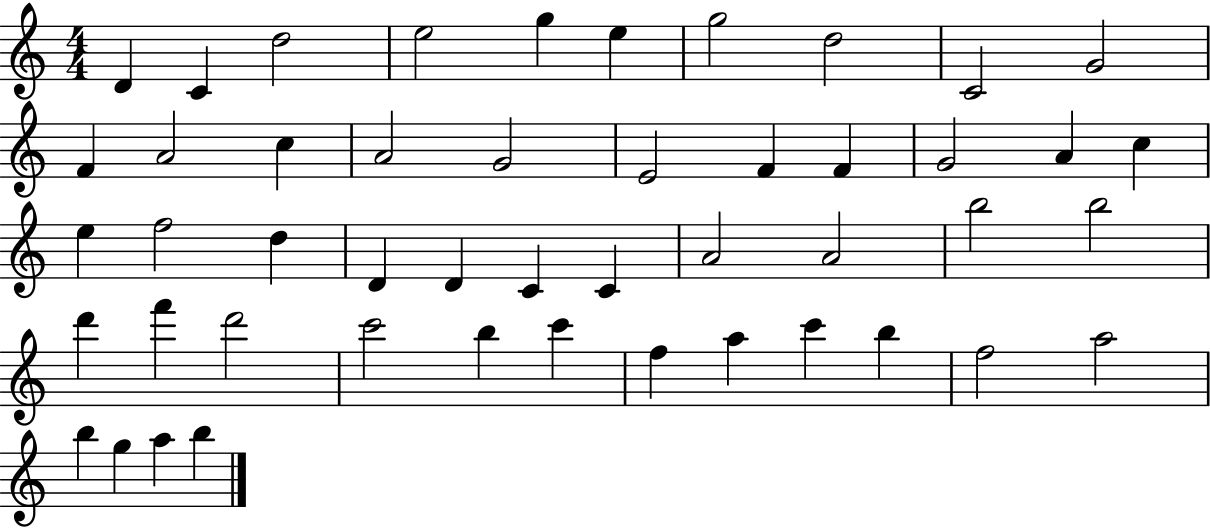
{
  \clef treble
  \numericTimeSignature
  \time 4/4
  \key c \major
  d'4 c'4 d''2 | e''2 g''4 e''4 | g''2 d''2 | c'2 g'2 | \break f'4 a'2 c''4 | a'2 g'2 | e'2 f'4 f'4 | g'2 a'4 c''4 | \break e''4 f''2 d''4 | d'4 d'4 c'4 c'4 | a'2 a'2 | b''2 b''2 | \break d'''4 f'''4 d'''2 | c'''2 b''4 c'''4 | f''4 a''4 c'''4 b''4 | f''2 a''2 | \break b''4 g''4 a''4 b''4 | \bar "|."
}